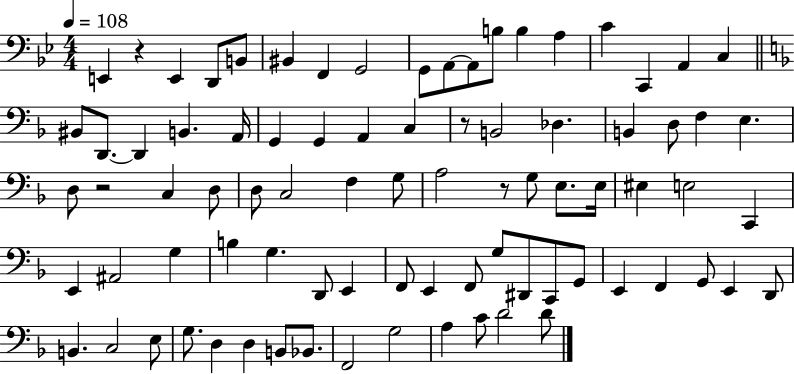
{
  \clef bass
  \numericTimeSignature
  \time 4/4
  \key bes \major
  \tempo 4 = 108
  e,4 r4 e,4 d,8 b,8 | bis,4 f,4 g,2 | g,8 a,8~ a,8 b8 b4 a4 | c'4 c,4 a,4 c4 | \break \bar "||" \break \key f \major bis,8 d,8.~ d,4 b,4. a,16 | g,4 g,4 a,4 c4 | r8 b,2 des4. | b,4 d8 f4 e4. | \break d8 r2 c4 d8 | d8 c2 f4 g8 | a2 r8 g8 e8. e16 | eis4 e2 c,4 | \break e,4 ais,2 g4 | b4 g4. d,8 e,4 | f,8 e,4 f,8 g8 dis,8 c,8 g,8 | e,4 f,4 g,8 e,4 d,8 | \break b,4. c2 e8 | g8. d4 d4 b,8 bes,8. | f,2 g2 | a4 c'8 d'2 d'8 | \break \bar "|."
}